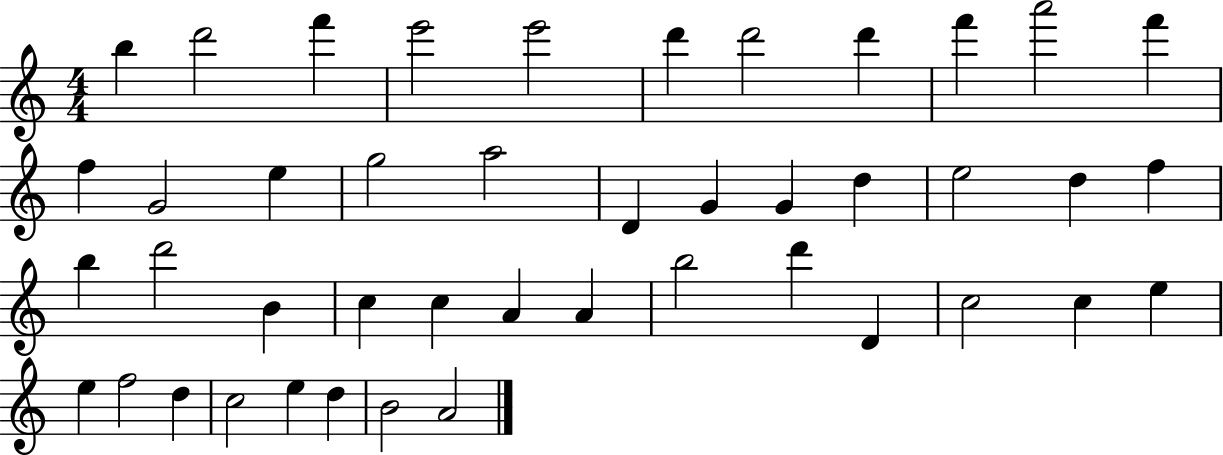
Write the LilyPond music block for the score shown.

{
  \clef treble
  \numericTimeSignature
  \time 4/4
  \key c \major
  b''4 d'''2 f'''4 | e'''2 e'''2 | d'''4 d'''2 d'''4 | f'''4 a'''2 f'''4 | \break f''4 g'2 e''4 | g''2 a''2 | d'4 g'4 g'4 d''4 | e''2 d''4 f''4 | \break b''4 d'''2 b'4 | c''4 c''4 a'4 a'4 | b''2 d'''4 d'4 | c''2 c''4 e''4 | \break e''4 f''2 d''4 | c''2 e''4 d''4 | b'2 a'2 | \bar "|."
}